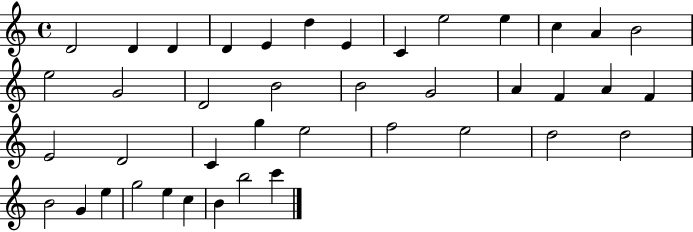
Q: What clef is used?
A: treble